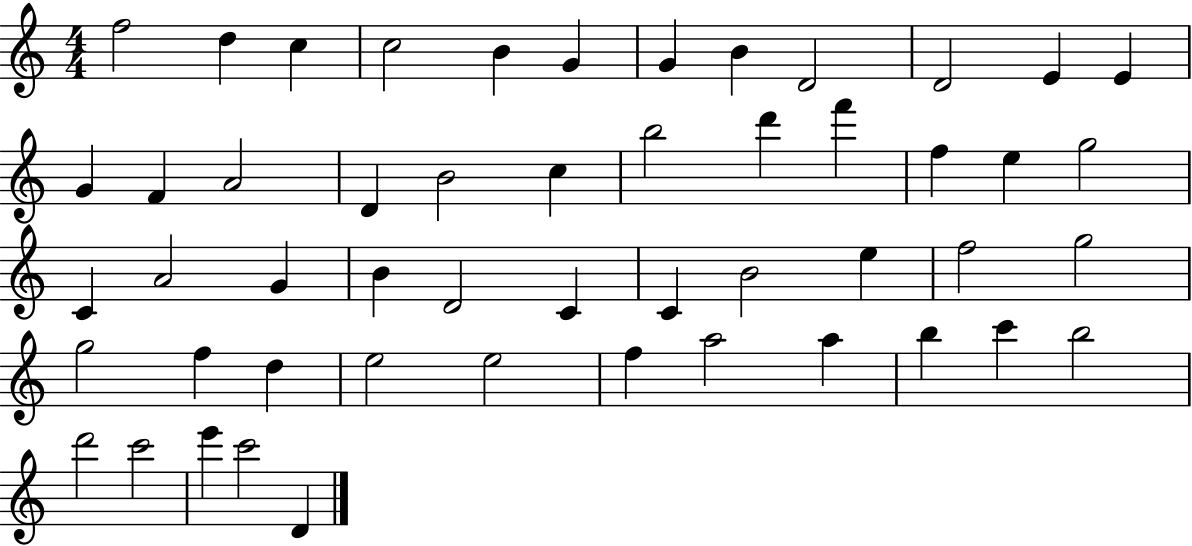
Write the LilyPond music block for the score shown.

{
  \clef treble
  \numericTimeSignature
  \time 4/4
  \key c \major
  f''2 d''4 c''4 | c''2 b'4 g'4 | g'4 b'4 d'2 | d'2 e'4 e'4 | \break g'4 f'4 a'2 | d'4 b'2 c''4 | b''2 d'''4 f'''4 | f''4 e''4 g''2 | \break c'4 a'2 g'4 | b'4 d'2 c'4 | c'4 b'2 e''4 | f''2 g''2 | \break g''2 f''4 d''4 | e''2 e''2 | f''4 a''2 a''4 | b''4 c'''4 b''2 | \break d'''2 c'''2 | e'''4 c'''2 d'4 | \bar "|."
}